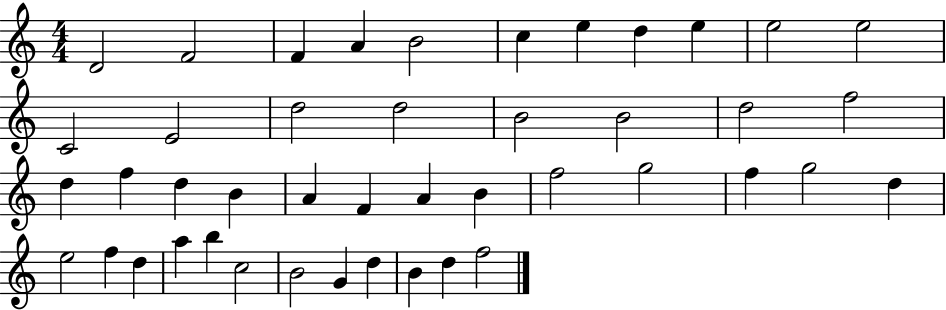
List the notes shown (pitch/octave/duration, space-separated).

D4/h F4/h F4/q A4/q B4/h C5/q E5/q D5/q E5/q E5/h E5/h C4/h E4/h D5/h D5/h B4/h B4/h D5/h F5/h D5/q F5/q D5/q B4/q A4/q F4/q A4/q B4/q F5/h G5/h F5/q G5/h D5/q E5/h F5/q D5/q A5/q B5/q C5/h B4/h G4/q D5/q B4/q D5/q F5/h